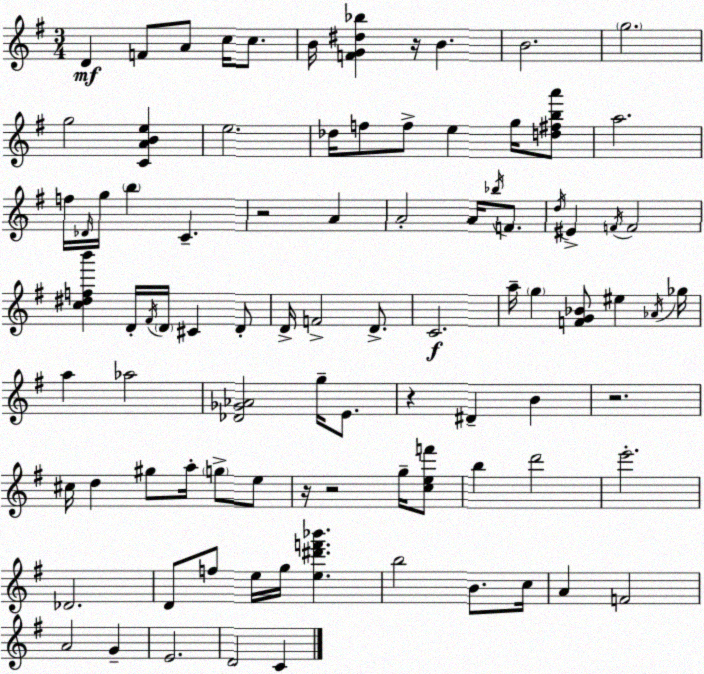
X:1
T:
M:3/4
L:1/8
K:Em
!mf!D2 =F A c/2 c3/2 | B/2 [=FG^d_b]2 z/2 =B3 | B6 | g6 |
g4 [CABe]2 | e6 | _d/2 =f !accent!=f e2 g/2 [=d^fba'] | a6 |
=f/2 {_D/2} g/2 b2 !tenuto!C3 | z4 A2 | .A4 A/2 {/_b/2} =F3/2 | {/d/2} !accent!^E2 {/=F/2} =F4 |
[c^d=fb']2 .=D/2 {/^F/2} =D/2 ^C2 .=D | !accent!D/2 !accent!=F4 !accent!D3/2 | !f!C6 | !tenuto!a/2 g2 [=FG_B] ^e2 {/_A/2} _g/2 |
a2 _a4 | [_D_G_A]4 !tenuto!=g/2 E3/2 | z2 !tenuto!^D2 B2 | z6 |
^c/2 d2 ^g .a/2 !accent!=g e | z/2 z4 !tenuto!g/2 [ce=f'] | b2 d'4 | .e'6 |
_D6 | D =f e/2 g/2 [e^d'=f'_b']3 | b4 B3/2 c/2 | A2 =F4 |
A4 !tenuto!G2 | E6 | D4 C2 |]